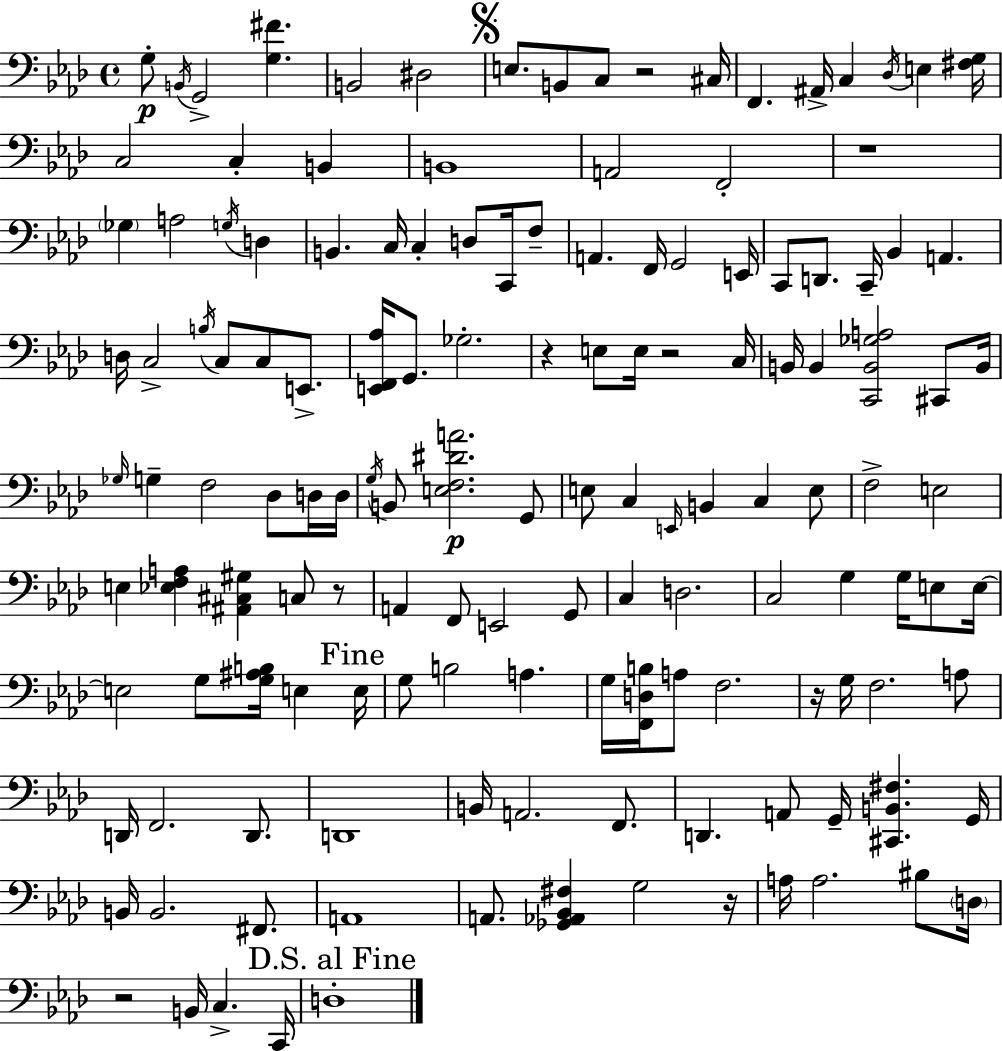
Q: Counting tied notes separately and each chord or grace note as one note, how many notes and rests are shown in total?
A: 141